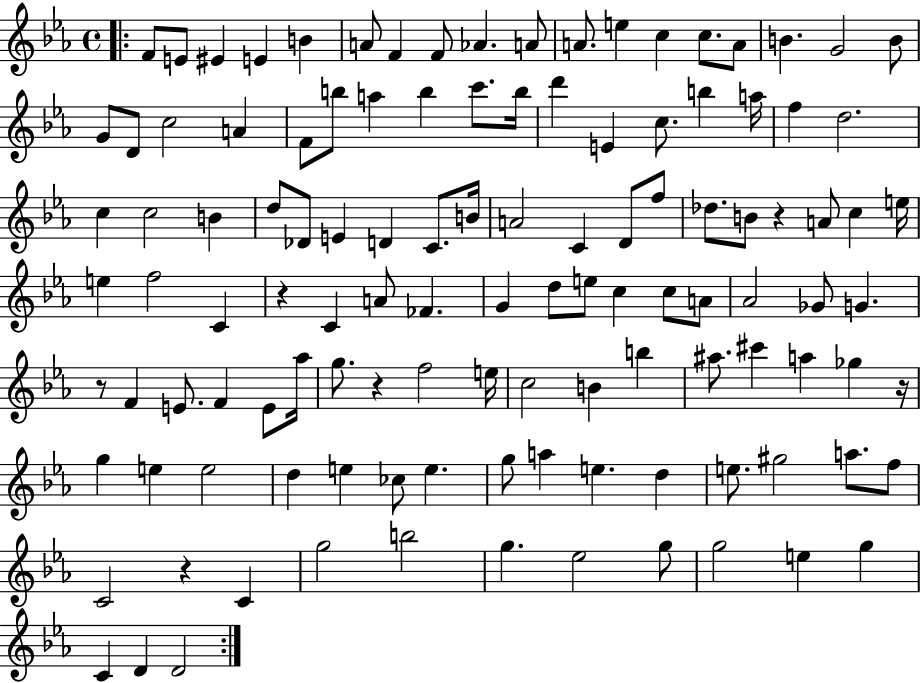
F4/e E4/e E#4/q E4/q B4/q A4/e F4/q F4/e Ab4/q. A4/e A4/e. E5/q C5/q C5/e. A4/e B4/q. G4/h B4/e G4/e D4/e C5/h A4/q F4/e B5/e A5/q B5/q C6/e. B5/s D6/q E4/q C5/e. B5/q A5/s F5/q D5/h. C5/q C5/h B4/q D5/e Db4/e E4/q D4/q C4/e. B4/s A4/h C4/q D4/e F5/e Db5/e. B4/e R/q A4/e C5/q E5/s E5/q F5/h C4/q R/q C4/q A4/e Fb4/q. G4/q D5/e E5/e C5/q C5/e A4/e Ab4/h Gb4/e G4/q. R/e F4/q E4/e. F4/q E4/e Ab5/s G5/e. R/q F5/h E5/s C5/h B4/q B5/q A#5/e. C#6/q A5/q Gb5/q R/s G5/q E5/q E5/h D5/q E5/q Cb5/e E5/q. G5/e A5/q E5/q. D5/q E5/e. G#5/h A5/e. F5/e C4/h R/q C4/q G5/h B5/h G5/q. Eb5/h G5/e G5/h E5/q G5/q C4/q D4/q D4/h